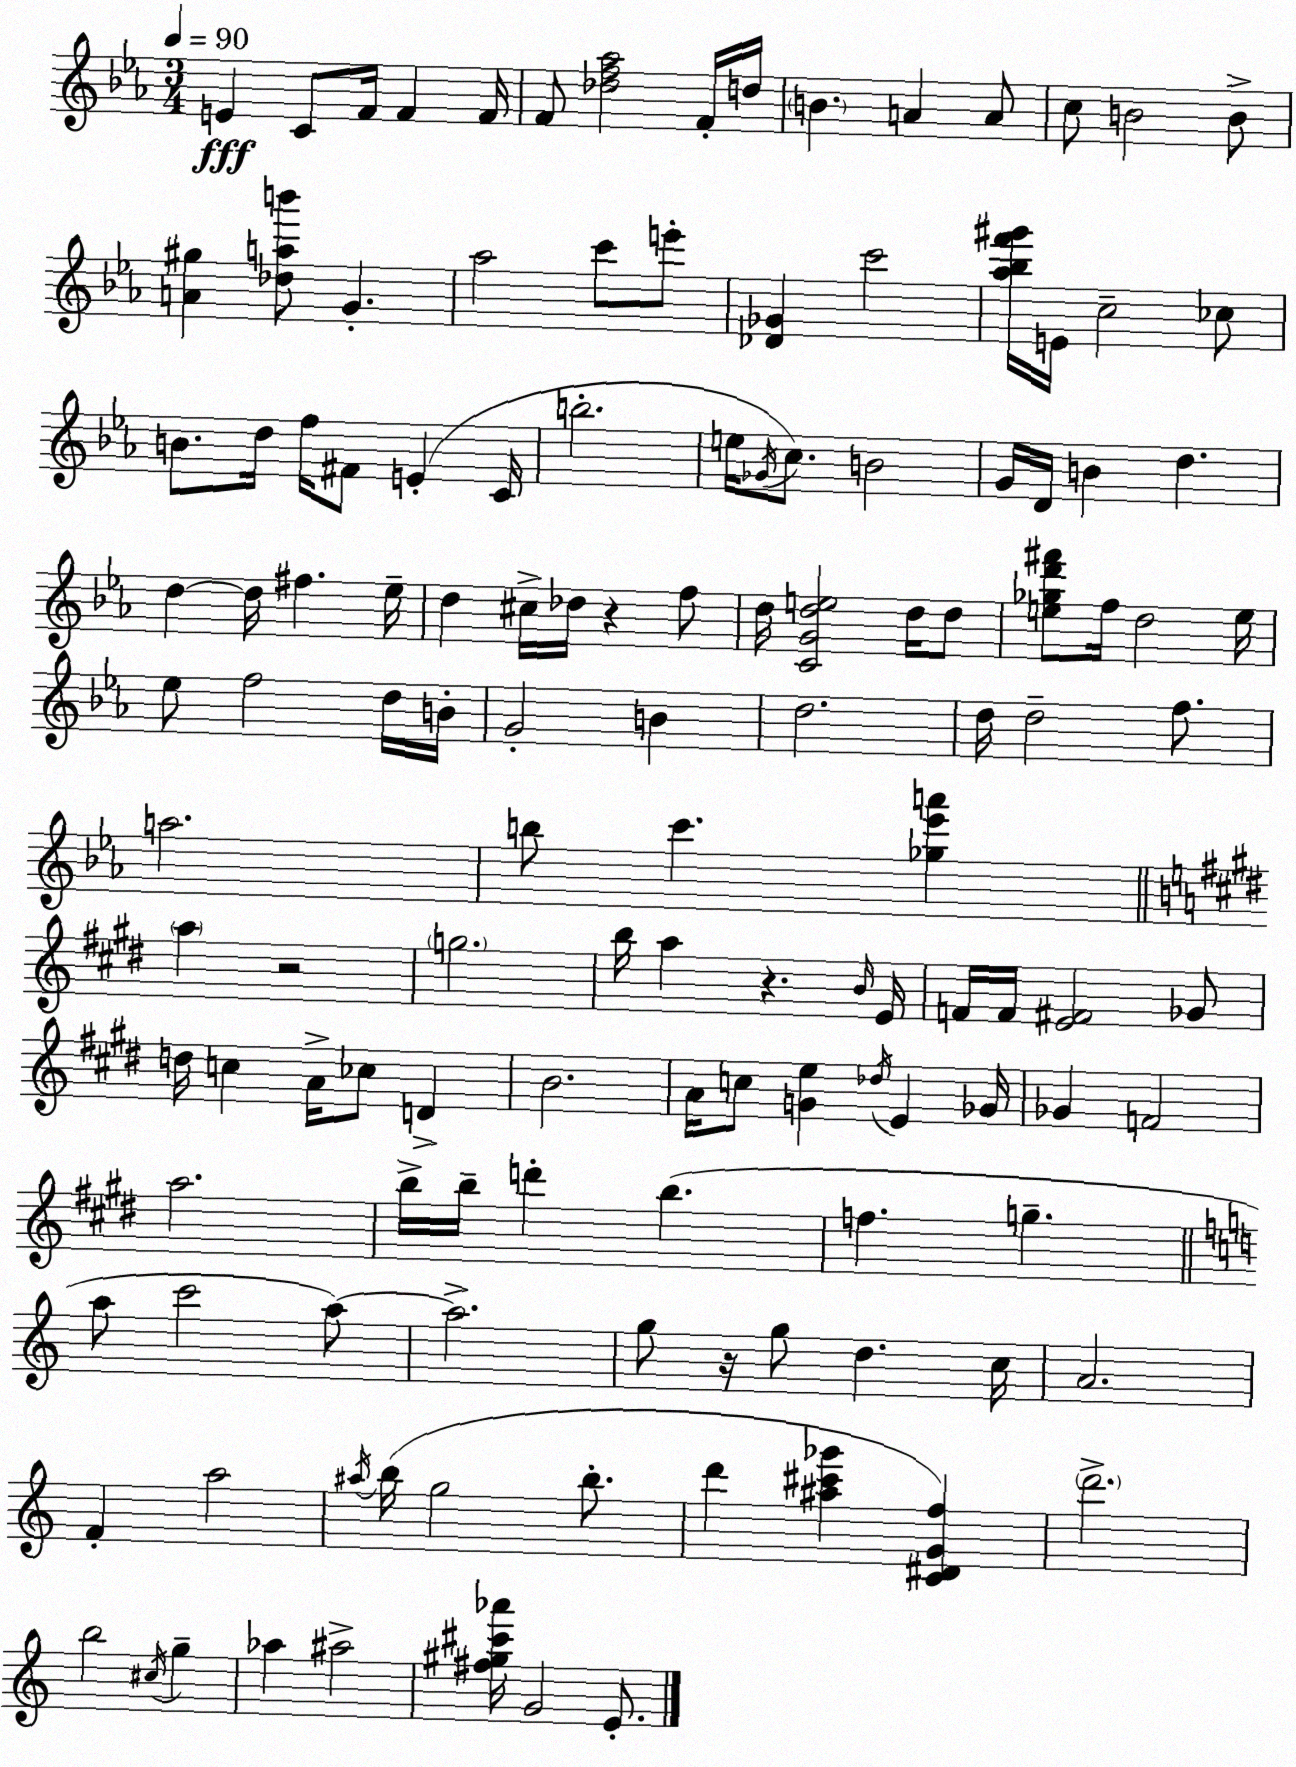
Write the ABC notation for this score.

X:1
T:
M:3/4
L:1/8
Q:1/4=90
K:Cm
!fff!=E2 C F/2 F2 F/2 | F [_dfa]4 .F/2 =d/2 | =B3 =A2 =A | c =B4 !accent!=B |
[=A^g]2 [_d=a=b'] .=G3 | a4 c' .=e' | [_D_G]2 c'4 | [abf'^g']/2 =E/2 !tenuto!c4 _c |
=B3/2 d/2 f/2 ^F (.=E2 C/2 | .=b6 | =e/2 {/_G/2} c3/2) =B4 | G/2 D/2 =B2 d3 |
d2- d/2 ^f3 !tenuto!e/2 | d2 !accent!^c/2 _d/2 z2 f | d/2 [CGd=e]4 d/2 d | [=e_gd'^f'] =f/2 d4 =e/2 |
e f4 d/2 .=B/2 | .G4 =B2 | d6 | d/2 !tenuto!d4 f3/2 |
=a6 | =b c'3 [_ge'=a']2 ||
K:E
a2 z4 | =g6 | b/2 a2 z3 {B/2} E/2 | =F/2 =F/2 [E^F]4 _G |
=d/2 =c2 !accent!A/2 _c !accent!=D2 | B6 | A/2 =c [=Ge]2 {/_d/2} E2 _G/2 | _G2 =F4 |
a6 | !accent!b/2 !tenuto!b/2 .=d'2 (b3 | =f3 !tenuto!=g3 ||
K:C
a c'4 a-) | !accent!a6 | g z/2 g d3 c/2 | A6 |
.F2 a4 | {/^a/2} (b/2 g4 .b3/2 | d'2 [^a^c'_g']2 [=C^D=Gf]2) | !accent!d'6 |
b4 {/^c/2} !tenuto!g2 | _a2 !accent!^a4 | [^f^g^c'_a']/2 =G4 .E3/2 |]